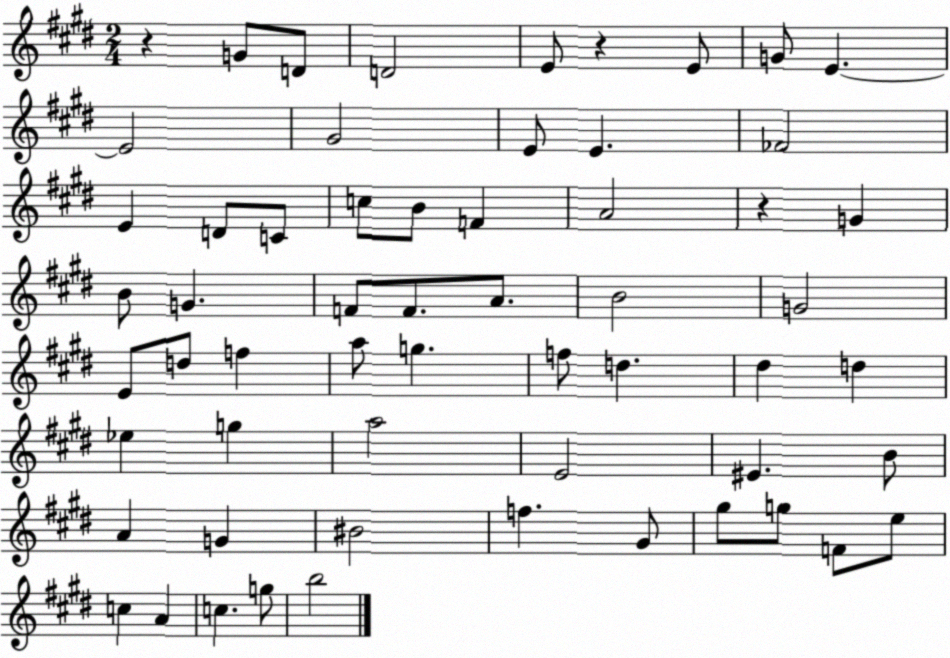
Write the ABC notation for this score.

X:1
T:
M:2/4
L:1/8
K:E
z2 =G =D | =D4 | E z2 E | =G E3- |
E4 | G4 | E E3 | _F4 |
E2 =D =C | =c B =F2 | A4 | z2 =G2 |
B =G3 | =F =F3/2 A3/2 | B4 | =G4 |
E =d =f2 | a =g3 | =f =d3 | d2 =d2 |
_e2 =g2 | a4 | E4 | ^E3 B |
A2 =G2 | ^B4 | =f3 G | g =g =F e |
=c2 A2 | =c3 =g | b4 |]